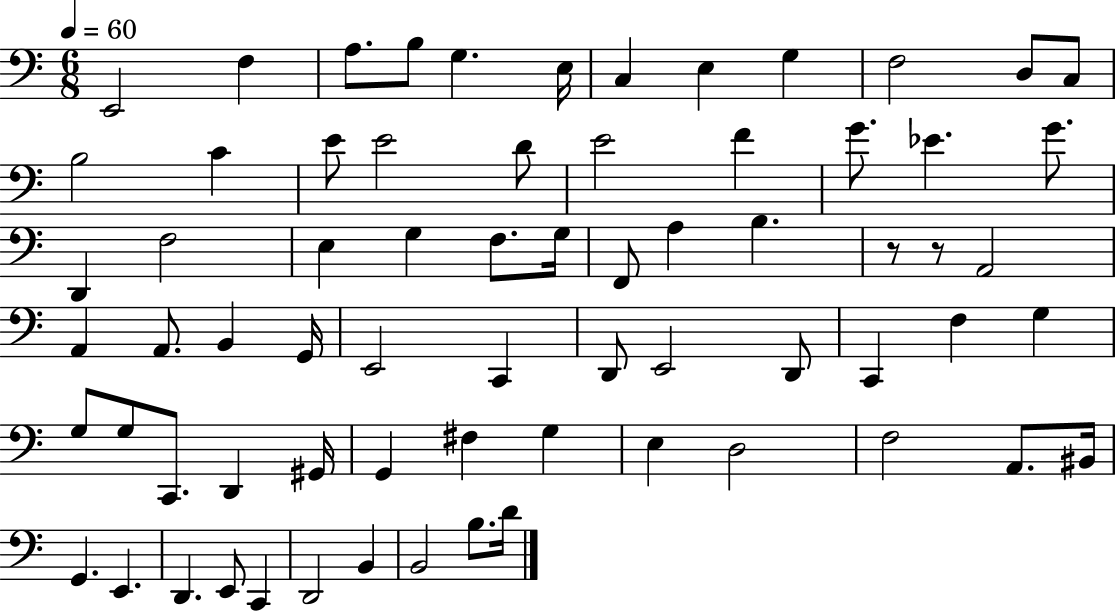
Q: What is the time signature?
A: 6/8